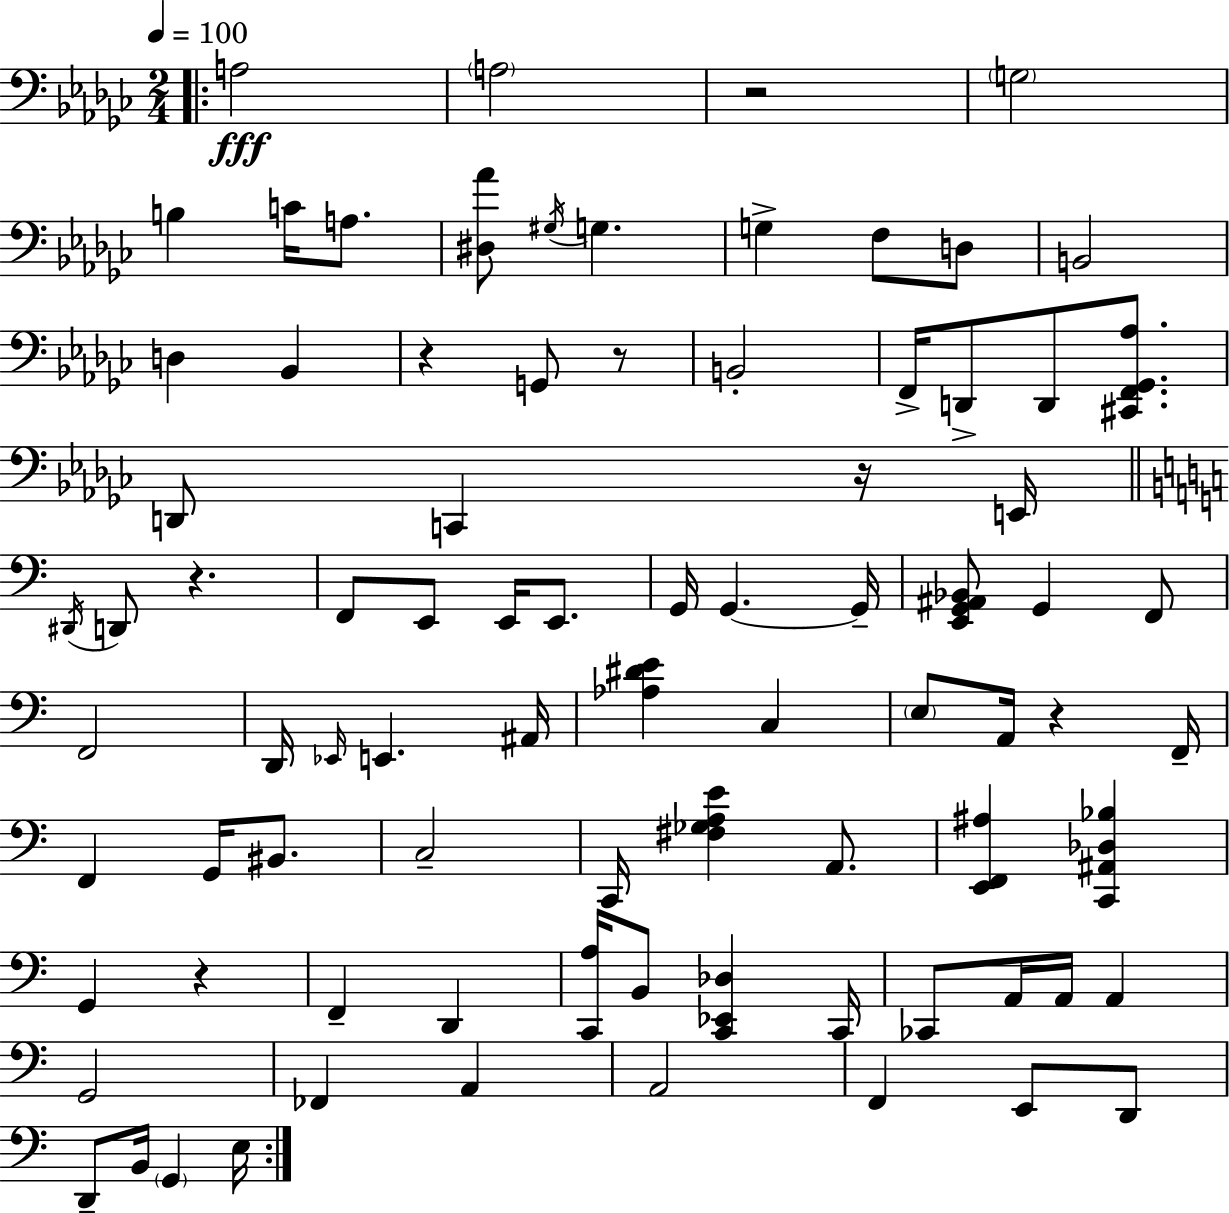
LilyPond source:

{
  \clef bass
  \numericTimeSignature
  \time 2/4
  \key ees \minor
  \tempo 4 = 100
  \repeat volta 2 { \bar ".|:" a2\fff | \parenthesize a2 | r2 | \parenthesize g2 | \break b4 c'16 a8. | <dis aes'>8 \acciaccatura { gis16 } g4. | g4-> f8 d8 | b,2 | \break d4 bes,4 | r4 g,8 r8 | b,2-. | f,16-> d,8-> d,8 <cis, f, ges, aes>8. | \break d,8 c,4 r16 e,16 | \bar "||" \break \key c \major \acciaccatura { dis,16 } d,8 r4. | f,8 e,8 e,16 e,8. | g,16 g,4.~ g,16-- | <e, g, ais, bes,>8 g,4 f,8 | \break f,2 | d,16 \grace { ees,16 } e,4. ais,16 | <aes dis' e'>4 c4 | \parenthesize e8 a,16 r4 f,16-- | \break f,4 g,16 bis,8. | c2-- | c,16 <fis ges a e'>4 a,8. | <e, f, ais>4 <c, ais, des bes>4 | \break g,4 r4 | f,4-- d,4 | <c, a>16 b,8 <c, ees, des>4 c,16 | ces,8 a,16 a,16 a,4 | \break g,2 | fes,4 a,4 | a,2 | f,4 e,8 d,8 | \break d,8-- b,16 \parenthesize g,4 e16 | }
}